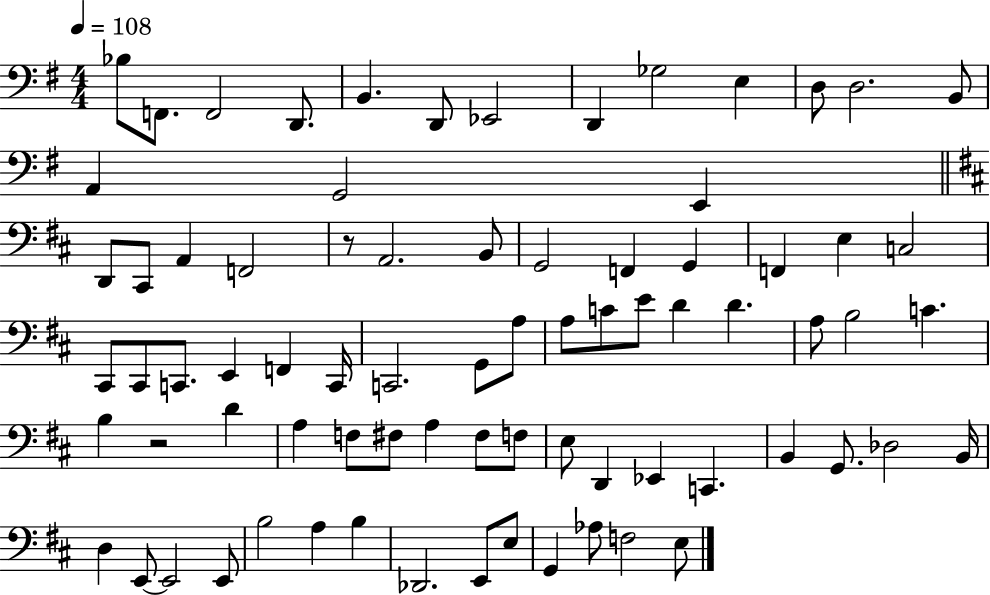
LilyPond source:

{
  \clef bass
  \numericTimeSignature
  \time 4/4
  \key g \major
  \tempo 4 = 108
  bes8 f,8. f,2 d,8. | b,4. d,8 ees,2 | d,4 ges2 e4 | d8 d2. b,8 | \break a,4 g,2 e,4 | \bar "||" \break \key d \major d,8 cis,8 a,4 f,2 | r8 a,2. b,8 | g,2 f,4 g,4 | f,4 e4 c2 | \break cis,8 cis,8 c,8. e,4 f,4 c,16 | c,2. g,8 a8 | a8 c'8 e'8 d'4 d'4. | a8 b2 c'4. | \break b4 r2 d'4 | a4 f8 fis8 a4 fis8 f8 | e8 d,4 ees,4 c,4. | b,4 g,8. des2 b,16 | \break d4 e,8~ e,2 e,8 | b2 a4 b4 | des,2. e,8 e8 | g,4 aes8 f2 e8 | \break \bar "|."
}